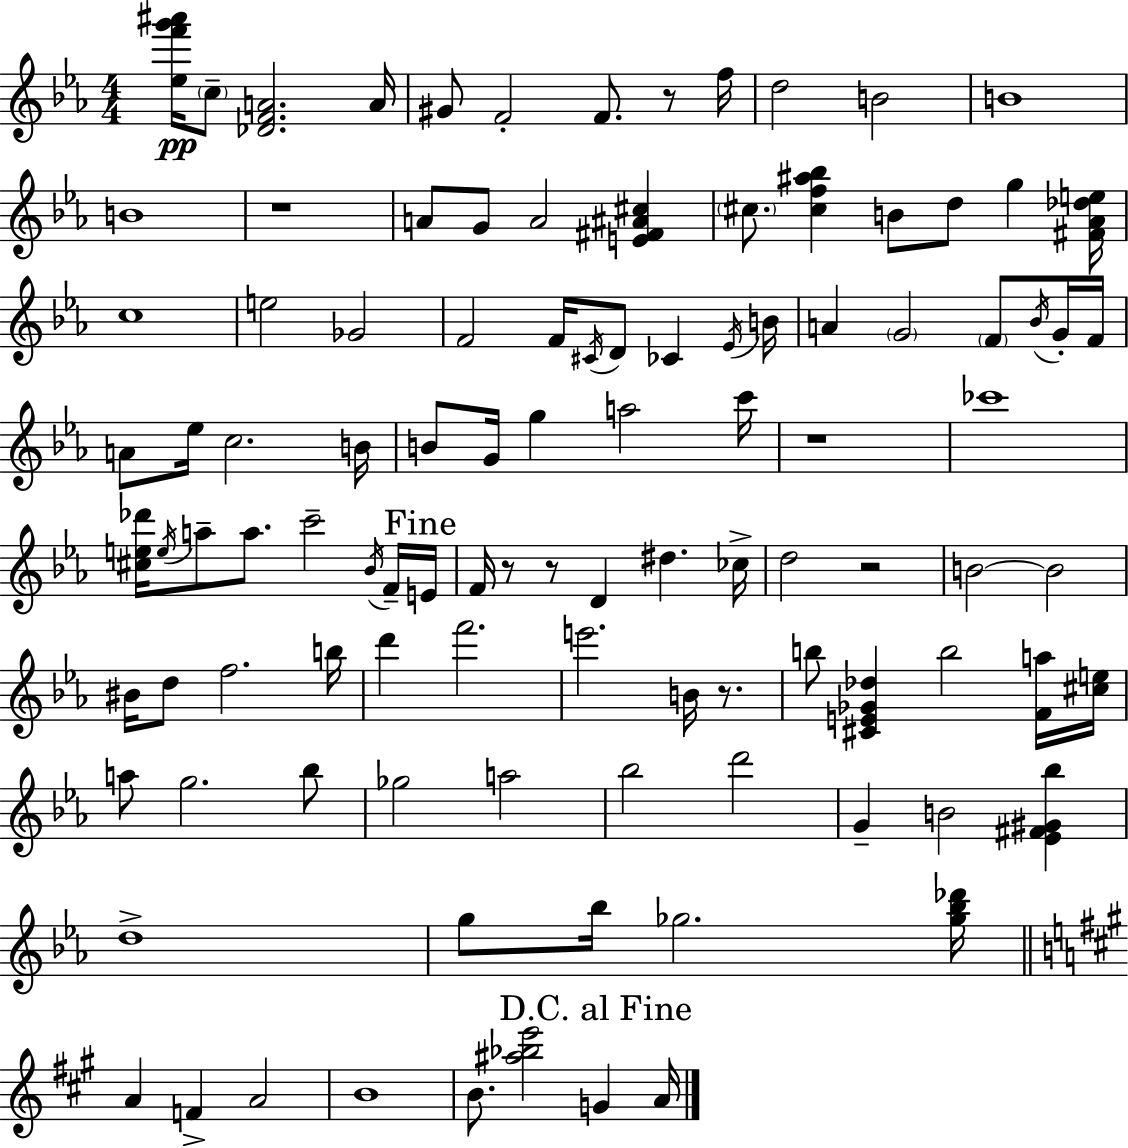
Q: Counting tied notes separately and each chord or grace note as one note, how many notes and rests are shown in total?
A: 106